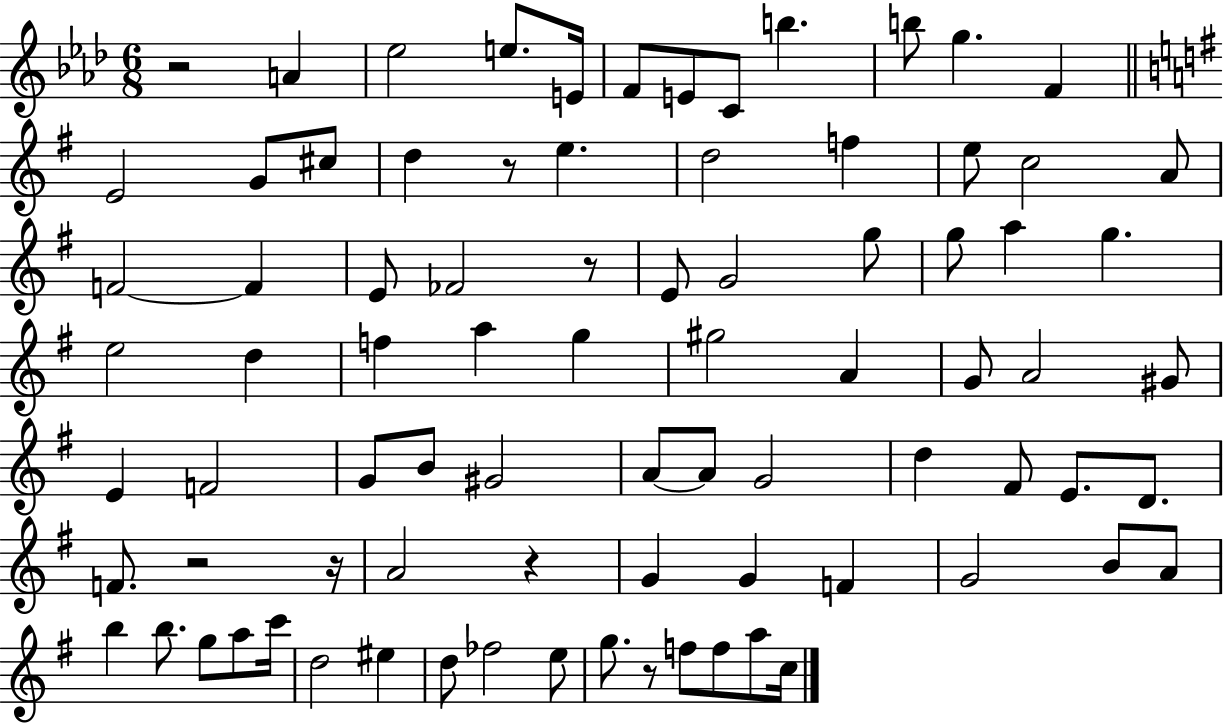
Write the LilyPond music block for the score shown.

{
  \clef treble
  \numericTimeSignature
  \time 6/8
  \key aes \major
  r2 a'4 | ees''2 e''8. e'16 | f'8 e'8 c'8 b''4. | b''8 g''4. f'4 | \break \bar "||" \break \key g \major e'2 g'8 cis''8 | d''4 r8 e''4. | d''2 f''4 | e''8 c''2 a'8 | \break f'2~ f'4 | e'8 fes'2 r8 | e'8 g'2 g''8 | g''8 a''4 g''4. | \break e''2 d''4 | f''4 a''4 g''4 | gis''2 a'4 | g'8 a'2 gis'8 | \break e'4 f'2 | g'8 b'8 gis'2 | a'8~ a'8 g'2 | d''4 fis'8 e'8. d'8. | \break f'8. r2 r16 | a'2 r4 | g'4 g'4 f'4 | g'2 b'8 a'8 | \break b''4 b''8. g''8 a''8 c'''16 | d''2 eis''4 | d''8 fes''2 e''8 | g''8. r8 f''8 f''8 a''8 c''16 | \break \bar "|."
}